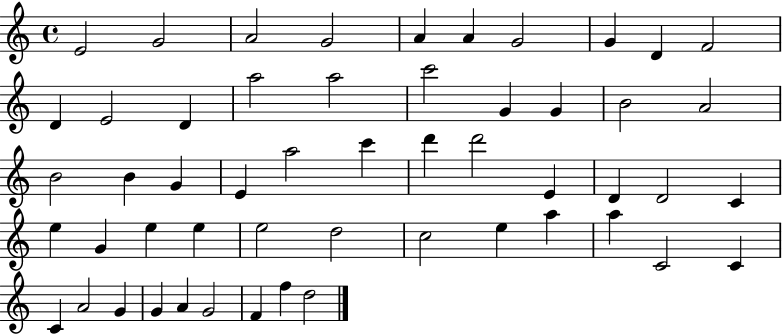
X:1
T:
M:C
L:1/8
K:C
E4 G4 | A4 G4 | A2 A2 G4 | G2 D2 F4 |
D2 E4 D2 | a4 a4 | c'4 G2 G2 | B4 A4 |
B4 B2 G2 | E2 a4 c'2 | d'2 d'4 E2 | D2 D4 C2 |
e2 G2 e2 e2 | e4 d4 | c4 e2 a2 | a2 C4 C2 |
C2 A4 G2 | G2 A2 G4 | F2 f2 d4 |]